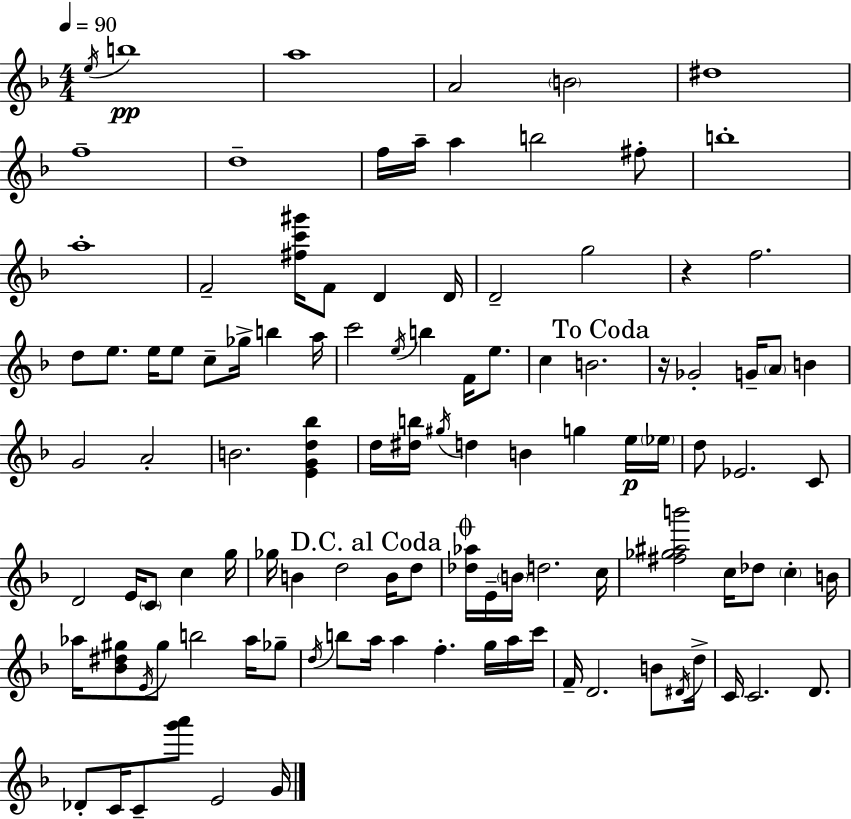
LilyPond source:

{
  \clef treble
  \numericTimeSignature
  \time 4/4
  \key d \minor
  \tempo 4 = 90
  \acciaccatura { e''16 }\pp b''1 | a''1 | a'2 \parenthesize b'2 | dis''1 | \break f''1-- | d''1-- | f''16 a''16-- a''4 b''2 fis''8-. | b''1-. | \break a''1-. | f'2-- <fis'' c''' gis'''>16 f'8 d'4 d'16 | d'2-- g''2 | r4 f''2. | \break d''8 e''8. e''16 e''8 c''8-- ges''16-> b''4 a''16 | c'''2 \acciaccatura { e''16 } b''4 f'16 e''8. | c''4 b'2. | \once \override Score.RehearsalMark.break-visibility = #begin-of-line-invisible \once \override Score.RehearsalMark.self-alignment-X = #RIGHT \mark "To Coda" r16 ges'2-. g'16-- \parenthesize a'8 b'4 | \break g'2 a'2-. | b'2. <e' g' d'' bes''>4 | d''16 <dis'' b''>16 \acciaccatura { gis''16 } d''4 b'4 g''4 e''16\p \parenthesize ees''16 | d''8 ees'2. c'8 | \break d'2 e'16 \parenthesize c'8 c''4 g''16 | ges''16 b'4 d''2 b'16 d''8 | \once \override Score.RehearsalMark.break-visibility = #begin-of-line-invisible \once \override Score.RehearsalMark.self-alignment-X = #RIGHT \mark "D.C. al Coda" <>^\markup { \musicglyph "scripts.coda" } <des'' aes''>16 e'16-- \parenthesize b'16 d''2. c''16 | <fis'' ges'' ais'' b'''>2 c''16 des''8 \parenthesize c''4-. b'16 | \break aes''16 <bes' dis'' gis''>8 \acciaccatura { e'16 } gis''8 b''2 aes''16 ges''8-- | \acciaccatura { d''16 } b''8 a''16 a''4 f''4.-. g''16 a''16 c'''16 | f'16-- d'2. b'8 \acciaccatura { dis'16 } d''16-> | c'16 c'2. d'8. | \break des'8-. c'16 c'8-- <g''' a'''>8 e'2 g'16 | \bar "|."
}